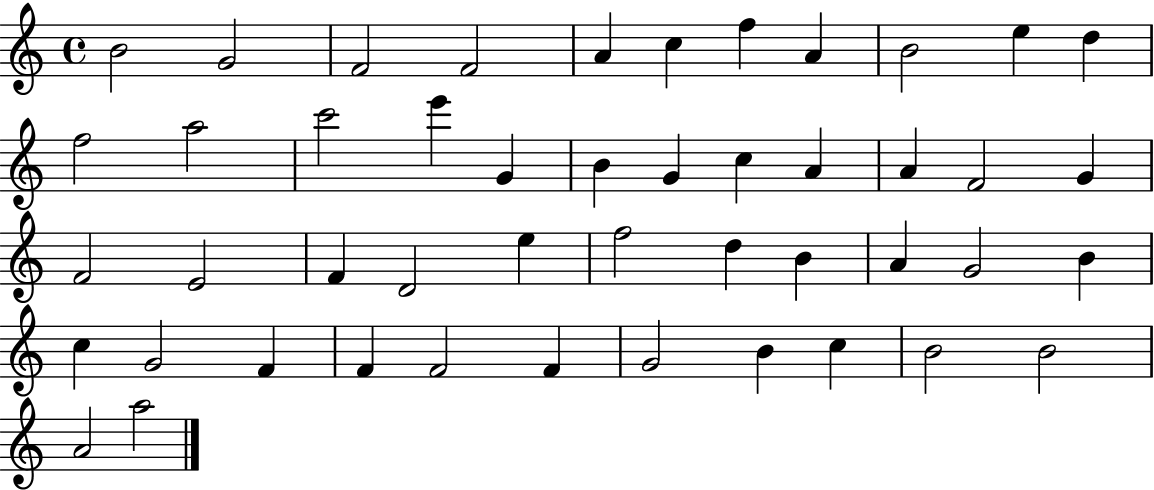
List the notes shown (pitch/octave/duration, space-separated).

B4/h G4/h F4/h F4/h A4/q C5/q F5/q A4/q B4/h E5/q D5/q F5/h A5/h C6/h E6/q G4/q B4/q G4/q C5/q A4/q A4/q F4/h G4/q F4/h E4/h F4/q D4/h E5/q F5/h D5/q B4/q A4/q G4/h B4/q C5/q G4/h F4/q F4/q F4/h F4/q G4/h B4/q C5/q B4/h B4/h A4/h A5/h